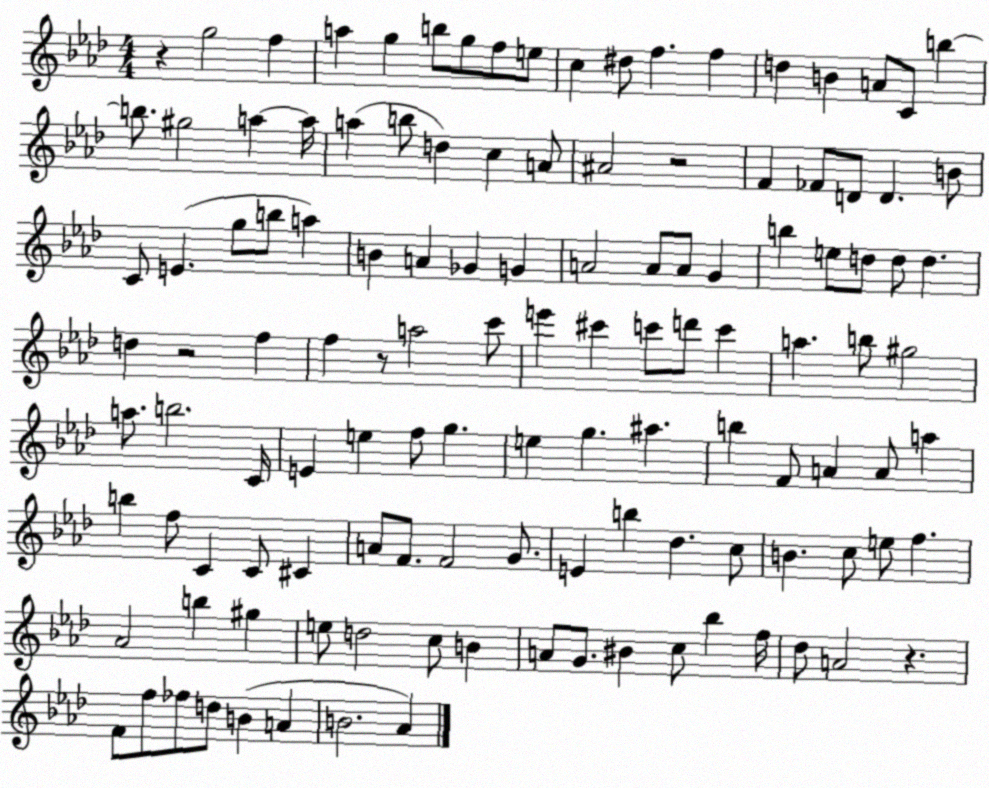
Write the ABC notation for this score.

X:1
T:
M:4/4
L:1/8
K:Ab
z2 g4 f2 | =a2 g2 =b g f =e | c2 ^d f3 f2 | =d2 =B2 =A C =b2- |
=b3/2 ^g4 =a2- =a/2 | (=a2 =b =d2) c2 =A | ^A4 z4 | F2 _F =D =D3 =B |
C (=E3 g =b =a2) | =B2 =A2 _G2 =G2 | =A4 =A =A G2 | =b2 =e =d =d =d3 |
=d2 z4 f2 | f2 z =a4 c' | =e'2 ^c'2 =c' =d' =c'2 | =a3 =b ^g4 |
=a3/2 =b6 C/2 | =E2 =e2 f g3 | =e2 g3 ^a3 | =b2 F =A2 =A =a2 |
=b2 f C2 C ^C2 | =A F3/2 F4 G3/2 | =E2 =b2 d3 c | =B3 c =e f3 |
A4 =b2 ^g2 | =e =d4 c =B2 | =A G3/2 ^B2 c _b2 f/2 | d =A4 z3 |
F f _f =d (=B2 =A2 | =B6 A2) |]